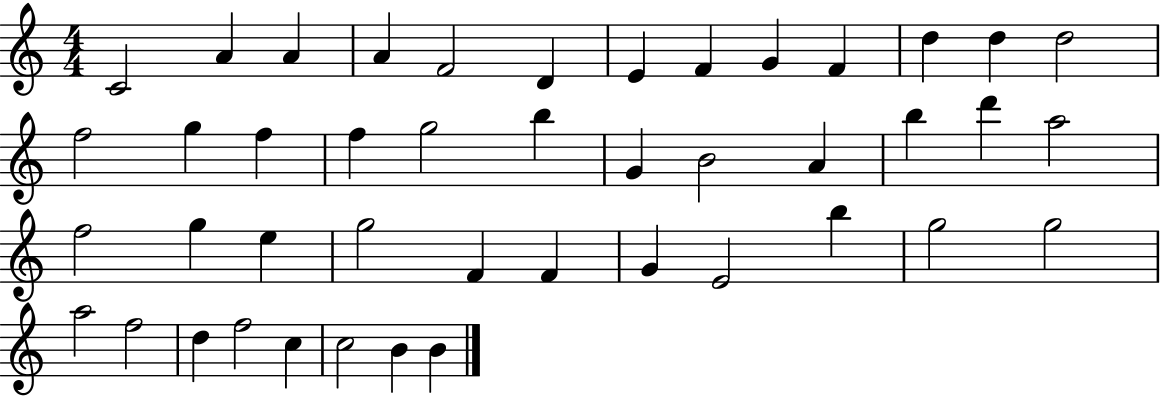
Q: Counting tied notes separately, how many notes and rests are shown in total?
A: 44